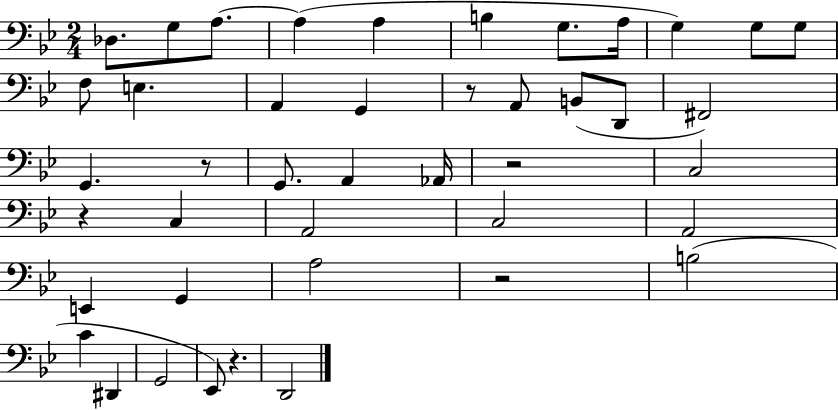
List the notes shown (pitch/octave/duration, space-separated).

Db3/e. G3/e A3/e. A3/q A3/q B3/q G3/e. A3/s G3/q G3/e G3/e F3/e E3/q. A2/q G2/q R/e A2/e B2/e D2/e F#2/h G2/q. R/e G2/e. A2/q Ab2/s R/h C3/h R/q C3/q A2/h C3/h A2/h E2/q G2/q A3/h R/h B3/h C4/q D#2/q G2/h Eb2/e R/q. D2/h